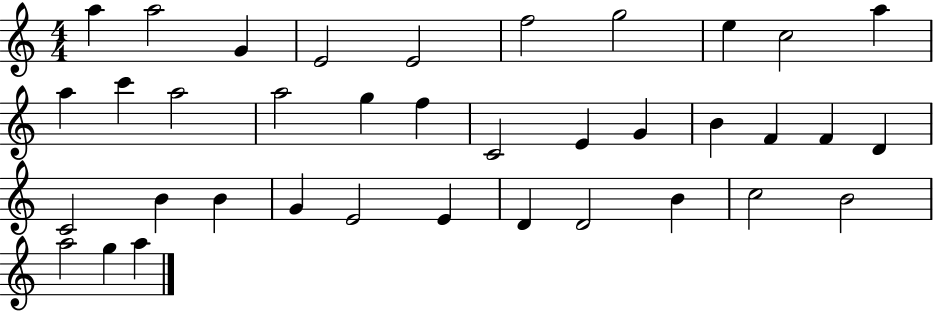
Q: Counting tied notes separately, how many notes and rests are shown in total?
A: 37